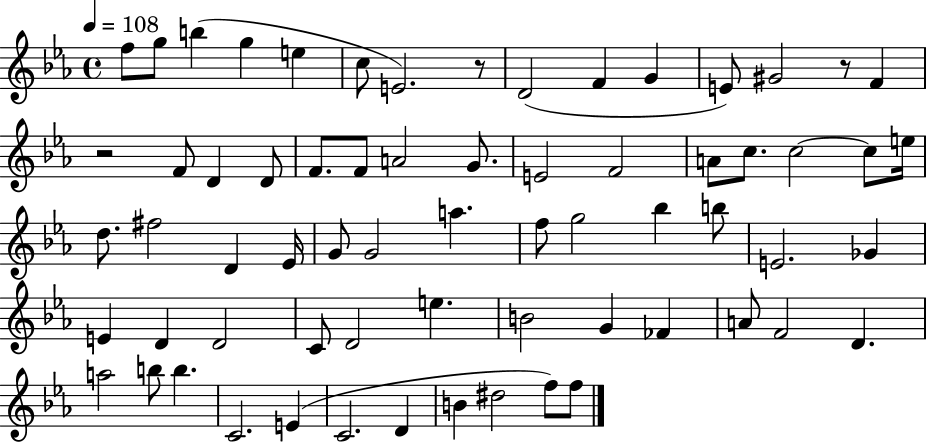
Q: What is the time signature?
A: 4/4